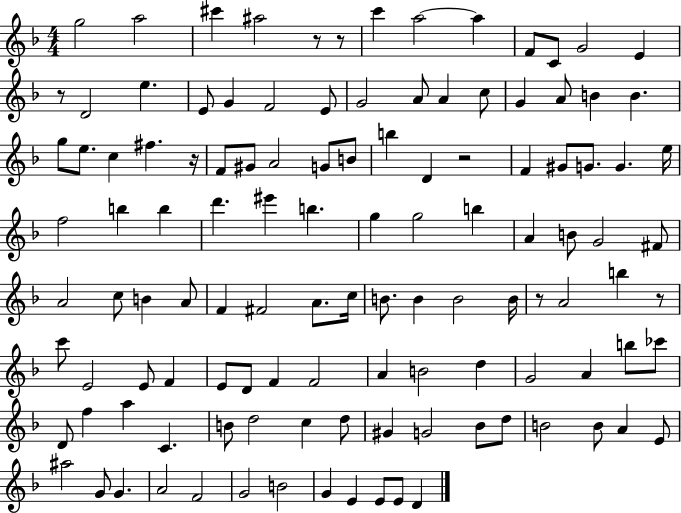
{
  \clef treble
  \numericTimeSignature
  \time 4/4
  \key f \major
  g''2 a''2 | cis'''4 ais''2 r8 r8 | c'''4 a''2~ a''4 | f'8 c'8 g'2 e'4 | \break r8 d'2 e''4. | e'8 g'4 f'2 e'8 | g'2 a'8 a'4 c''8 | g'4 a'8 b'4 b'4. | \break g''8 e''8. c''4 fis''4. r16 | f'8 gis'8 a'2 g'8 b'8 | b''4 d'4 r2 | f'4 gis'8 g'8. g'4. e''16 | \break f''2 b''4 b''4 | d'''4. eis'''4 b''4. | g''4 g''2 b''4 | a'4 b'8 g'2 fis'8 | \break a'2 c''8 b'4 a'8 | f'4 fis'2 a'8. c''16 | b'8. b'4 b'2 b'16 | r8 a'2 b''4 r8 | \break c'''8 e'2 e'8 f'4 | e'8 d'8 f'4 f'2 | a'4 b'2 d''4 | g'2 a'4 b''8 ces'''8 | \break d'8 f''4 a''4 c'4. | b'8 d''2 c''4 d''8 | gis'4 g'2 bes'8 d''8 | b'2 b'8 a'4 e'8 | \break ais''2 g'8 g'4. | a'2 f'2 | g'2 b'2 | g'4 e'4 e'8 e'8 d'4 | \break \bar "|."
}